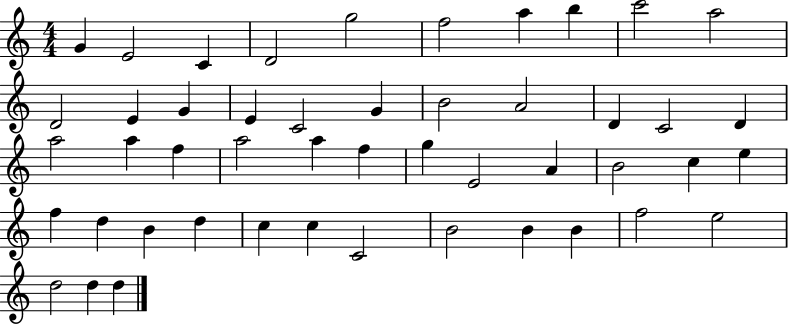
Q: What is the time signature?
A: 4/4